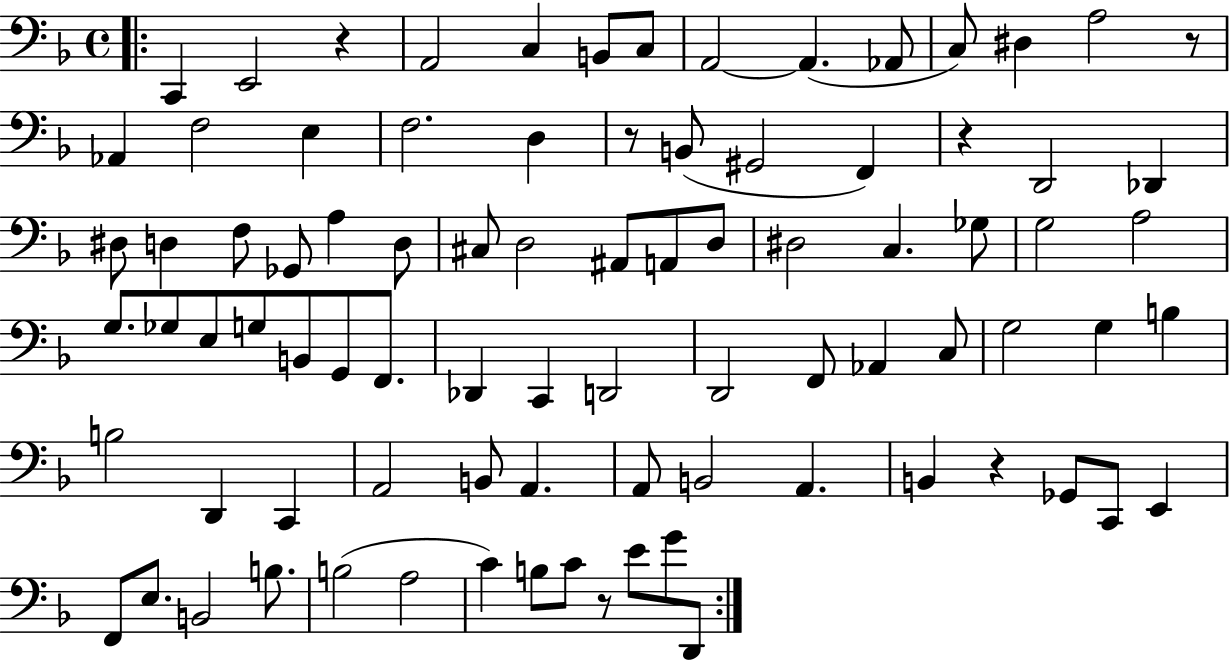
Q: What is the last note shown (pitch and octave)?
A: D2